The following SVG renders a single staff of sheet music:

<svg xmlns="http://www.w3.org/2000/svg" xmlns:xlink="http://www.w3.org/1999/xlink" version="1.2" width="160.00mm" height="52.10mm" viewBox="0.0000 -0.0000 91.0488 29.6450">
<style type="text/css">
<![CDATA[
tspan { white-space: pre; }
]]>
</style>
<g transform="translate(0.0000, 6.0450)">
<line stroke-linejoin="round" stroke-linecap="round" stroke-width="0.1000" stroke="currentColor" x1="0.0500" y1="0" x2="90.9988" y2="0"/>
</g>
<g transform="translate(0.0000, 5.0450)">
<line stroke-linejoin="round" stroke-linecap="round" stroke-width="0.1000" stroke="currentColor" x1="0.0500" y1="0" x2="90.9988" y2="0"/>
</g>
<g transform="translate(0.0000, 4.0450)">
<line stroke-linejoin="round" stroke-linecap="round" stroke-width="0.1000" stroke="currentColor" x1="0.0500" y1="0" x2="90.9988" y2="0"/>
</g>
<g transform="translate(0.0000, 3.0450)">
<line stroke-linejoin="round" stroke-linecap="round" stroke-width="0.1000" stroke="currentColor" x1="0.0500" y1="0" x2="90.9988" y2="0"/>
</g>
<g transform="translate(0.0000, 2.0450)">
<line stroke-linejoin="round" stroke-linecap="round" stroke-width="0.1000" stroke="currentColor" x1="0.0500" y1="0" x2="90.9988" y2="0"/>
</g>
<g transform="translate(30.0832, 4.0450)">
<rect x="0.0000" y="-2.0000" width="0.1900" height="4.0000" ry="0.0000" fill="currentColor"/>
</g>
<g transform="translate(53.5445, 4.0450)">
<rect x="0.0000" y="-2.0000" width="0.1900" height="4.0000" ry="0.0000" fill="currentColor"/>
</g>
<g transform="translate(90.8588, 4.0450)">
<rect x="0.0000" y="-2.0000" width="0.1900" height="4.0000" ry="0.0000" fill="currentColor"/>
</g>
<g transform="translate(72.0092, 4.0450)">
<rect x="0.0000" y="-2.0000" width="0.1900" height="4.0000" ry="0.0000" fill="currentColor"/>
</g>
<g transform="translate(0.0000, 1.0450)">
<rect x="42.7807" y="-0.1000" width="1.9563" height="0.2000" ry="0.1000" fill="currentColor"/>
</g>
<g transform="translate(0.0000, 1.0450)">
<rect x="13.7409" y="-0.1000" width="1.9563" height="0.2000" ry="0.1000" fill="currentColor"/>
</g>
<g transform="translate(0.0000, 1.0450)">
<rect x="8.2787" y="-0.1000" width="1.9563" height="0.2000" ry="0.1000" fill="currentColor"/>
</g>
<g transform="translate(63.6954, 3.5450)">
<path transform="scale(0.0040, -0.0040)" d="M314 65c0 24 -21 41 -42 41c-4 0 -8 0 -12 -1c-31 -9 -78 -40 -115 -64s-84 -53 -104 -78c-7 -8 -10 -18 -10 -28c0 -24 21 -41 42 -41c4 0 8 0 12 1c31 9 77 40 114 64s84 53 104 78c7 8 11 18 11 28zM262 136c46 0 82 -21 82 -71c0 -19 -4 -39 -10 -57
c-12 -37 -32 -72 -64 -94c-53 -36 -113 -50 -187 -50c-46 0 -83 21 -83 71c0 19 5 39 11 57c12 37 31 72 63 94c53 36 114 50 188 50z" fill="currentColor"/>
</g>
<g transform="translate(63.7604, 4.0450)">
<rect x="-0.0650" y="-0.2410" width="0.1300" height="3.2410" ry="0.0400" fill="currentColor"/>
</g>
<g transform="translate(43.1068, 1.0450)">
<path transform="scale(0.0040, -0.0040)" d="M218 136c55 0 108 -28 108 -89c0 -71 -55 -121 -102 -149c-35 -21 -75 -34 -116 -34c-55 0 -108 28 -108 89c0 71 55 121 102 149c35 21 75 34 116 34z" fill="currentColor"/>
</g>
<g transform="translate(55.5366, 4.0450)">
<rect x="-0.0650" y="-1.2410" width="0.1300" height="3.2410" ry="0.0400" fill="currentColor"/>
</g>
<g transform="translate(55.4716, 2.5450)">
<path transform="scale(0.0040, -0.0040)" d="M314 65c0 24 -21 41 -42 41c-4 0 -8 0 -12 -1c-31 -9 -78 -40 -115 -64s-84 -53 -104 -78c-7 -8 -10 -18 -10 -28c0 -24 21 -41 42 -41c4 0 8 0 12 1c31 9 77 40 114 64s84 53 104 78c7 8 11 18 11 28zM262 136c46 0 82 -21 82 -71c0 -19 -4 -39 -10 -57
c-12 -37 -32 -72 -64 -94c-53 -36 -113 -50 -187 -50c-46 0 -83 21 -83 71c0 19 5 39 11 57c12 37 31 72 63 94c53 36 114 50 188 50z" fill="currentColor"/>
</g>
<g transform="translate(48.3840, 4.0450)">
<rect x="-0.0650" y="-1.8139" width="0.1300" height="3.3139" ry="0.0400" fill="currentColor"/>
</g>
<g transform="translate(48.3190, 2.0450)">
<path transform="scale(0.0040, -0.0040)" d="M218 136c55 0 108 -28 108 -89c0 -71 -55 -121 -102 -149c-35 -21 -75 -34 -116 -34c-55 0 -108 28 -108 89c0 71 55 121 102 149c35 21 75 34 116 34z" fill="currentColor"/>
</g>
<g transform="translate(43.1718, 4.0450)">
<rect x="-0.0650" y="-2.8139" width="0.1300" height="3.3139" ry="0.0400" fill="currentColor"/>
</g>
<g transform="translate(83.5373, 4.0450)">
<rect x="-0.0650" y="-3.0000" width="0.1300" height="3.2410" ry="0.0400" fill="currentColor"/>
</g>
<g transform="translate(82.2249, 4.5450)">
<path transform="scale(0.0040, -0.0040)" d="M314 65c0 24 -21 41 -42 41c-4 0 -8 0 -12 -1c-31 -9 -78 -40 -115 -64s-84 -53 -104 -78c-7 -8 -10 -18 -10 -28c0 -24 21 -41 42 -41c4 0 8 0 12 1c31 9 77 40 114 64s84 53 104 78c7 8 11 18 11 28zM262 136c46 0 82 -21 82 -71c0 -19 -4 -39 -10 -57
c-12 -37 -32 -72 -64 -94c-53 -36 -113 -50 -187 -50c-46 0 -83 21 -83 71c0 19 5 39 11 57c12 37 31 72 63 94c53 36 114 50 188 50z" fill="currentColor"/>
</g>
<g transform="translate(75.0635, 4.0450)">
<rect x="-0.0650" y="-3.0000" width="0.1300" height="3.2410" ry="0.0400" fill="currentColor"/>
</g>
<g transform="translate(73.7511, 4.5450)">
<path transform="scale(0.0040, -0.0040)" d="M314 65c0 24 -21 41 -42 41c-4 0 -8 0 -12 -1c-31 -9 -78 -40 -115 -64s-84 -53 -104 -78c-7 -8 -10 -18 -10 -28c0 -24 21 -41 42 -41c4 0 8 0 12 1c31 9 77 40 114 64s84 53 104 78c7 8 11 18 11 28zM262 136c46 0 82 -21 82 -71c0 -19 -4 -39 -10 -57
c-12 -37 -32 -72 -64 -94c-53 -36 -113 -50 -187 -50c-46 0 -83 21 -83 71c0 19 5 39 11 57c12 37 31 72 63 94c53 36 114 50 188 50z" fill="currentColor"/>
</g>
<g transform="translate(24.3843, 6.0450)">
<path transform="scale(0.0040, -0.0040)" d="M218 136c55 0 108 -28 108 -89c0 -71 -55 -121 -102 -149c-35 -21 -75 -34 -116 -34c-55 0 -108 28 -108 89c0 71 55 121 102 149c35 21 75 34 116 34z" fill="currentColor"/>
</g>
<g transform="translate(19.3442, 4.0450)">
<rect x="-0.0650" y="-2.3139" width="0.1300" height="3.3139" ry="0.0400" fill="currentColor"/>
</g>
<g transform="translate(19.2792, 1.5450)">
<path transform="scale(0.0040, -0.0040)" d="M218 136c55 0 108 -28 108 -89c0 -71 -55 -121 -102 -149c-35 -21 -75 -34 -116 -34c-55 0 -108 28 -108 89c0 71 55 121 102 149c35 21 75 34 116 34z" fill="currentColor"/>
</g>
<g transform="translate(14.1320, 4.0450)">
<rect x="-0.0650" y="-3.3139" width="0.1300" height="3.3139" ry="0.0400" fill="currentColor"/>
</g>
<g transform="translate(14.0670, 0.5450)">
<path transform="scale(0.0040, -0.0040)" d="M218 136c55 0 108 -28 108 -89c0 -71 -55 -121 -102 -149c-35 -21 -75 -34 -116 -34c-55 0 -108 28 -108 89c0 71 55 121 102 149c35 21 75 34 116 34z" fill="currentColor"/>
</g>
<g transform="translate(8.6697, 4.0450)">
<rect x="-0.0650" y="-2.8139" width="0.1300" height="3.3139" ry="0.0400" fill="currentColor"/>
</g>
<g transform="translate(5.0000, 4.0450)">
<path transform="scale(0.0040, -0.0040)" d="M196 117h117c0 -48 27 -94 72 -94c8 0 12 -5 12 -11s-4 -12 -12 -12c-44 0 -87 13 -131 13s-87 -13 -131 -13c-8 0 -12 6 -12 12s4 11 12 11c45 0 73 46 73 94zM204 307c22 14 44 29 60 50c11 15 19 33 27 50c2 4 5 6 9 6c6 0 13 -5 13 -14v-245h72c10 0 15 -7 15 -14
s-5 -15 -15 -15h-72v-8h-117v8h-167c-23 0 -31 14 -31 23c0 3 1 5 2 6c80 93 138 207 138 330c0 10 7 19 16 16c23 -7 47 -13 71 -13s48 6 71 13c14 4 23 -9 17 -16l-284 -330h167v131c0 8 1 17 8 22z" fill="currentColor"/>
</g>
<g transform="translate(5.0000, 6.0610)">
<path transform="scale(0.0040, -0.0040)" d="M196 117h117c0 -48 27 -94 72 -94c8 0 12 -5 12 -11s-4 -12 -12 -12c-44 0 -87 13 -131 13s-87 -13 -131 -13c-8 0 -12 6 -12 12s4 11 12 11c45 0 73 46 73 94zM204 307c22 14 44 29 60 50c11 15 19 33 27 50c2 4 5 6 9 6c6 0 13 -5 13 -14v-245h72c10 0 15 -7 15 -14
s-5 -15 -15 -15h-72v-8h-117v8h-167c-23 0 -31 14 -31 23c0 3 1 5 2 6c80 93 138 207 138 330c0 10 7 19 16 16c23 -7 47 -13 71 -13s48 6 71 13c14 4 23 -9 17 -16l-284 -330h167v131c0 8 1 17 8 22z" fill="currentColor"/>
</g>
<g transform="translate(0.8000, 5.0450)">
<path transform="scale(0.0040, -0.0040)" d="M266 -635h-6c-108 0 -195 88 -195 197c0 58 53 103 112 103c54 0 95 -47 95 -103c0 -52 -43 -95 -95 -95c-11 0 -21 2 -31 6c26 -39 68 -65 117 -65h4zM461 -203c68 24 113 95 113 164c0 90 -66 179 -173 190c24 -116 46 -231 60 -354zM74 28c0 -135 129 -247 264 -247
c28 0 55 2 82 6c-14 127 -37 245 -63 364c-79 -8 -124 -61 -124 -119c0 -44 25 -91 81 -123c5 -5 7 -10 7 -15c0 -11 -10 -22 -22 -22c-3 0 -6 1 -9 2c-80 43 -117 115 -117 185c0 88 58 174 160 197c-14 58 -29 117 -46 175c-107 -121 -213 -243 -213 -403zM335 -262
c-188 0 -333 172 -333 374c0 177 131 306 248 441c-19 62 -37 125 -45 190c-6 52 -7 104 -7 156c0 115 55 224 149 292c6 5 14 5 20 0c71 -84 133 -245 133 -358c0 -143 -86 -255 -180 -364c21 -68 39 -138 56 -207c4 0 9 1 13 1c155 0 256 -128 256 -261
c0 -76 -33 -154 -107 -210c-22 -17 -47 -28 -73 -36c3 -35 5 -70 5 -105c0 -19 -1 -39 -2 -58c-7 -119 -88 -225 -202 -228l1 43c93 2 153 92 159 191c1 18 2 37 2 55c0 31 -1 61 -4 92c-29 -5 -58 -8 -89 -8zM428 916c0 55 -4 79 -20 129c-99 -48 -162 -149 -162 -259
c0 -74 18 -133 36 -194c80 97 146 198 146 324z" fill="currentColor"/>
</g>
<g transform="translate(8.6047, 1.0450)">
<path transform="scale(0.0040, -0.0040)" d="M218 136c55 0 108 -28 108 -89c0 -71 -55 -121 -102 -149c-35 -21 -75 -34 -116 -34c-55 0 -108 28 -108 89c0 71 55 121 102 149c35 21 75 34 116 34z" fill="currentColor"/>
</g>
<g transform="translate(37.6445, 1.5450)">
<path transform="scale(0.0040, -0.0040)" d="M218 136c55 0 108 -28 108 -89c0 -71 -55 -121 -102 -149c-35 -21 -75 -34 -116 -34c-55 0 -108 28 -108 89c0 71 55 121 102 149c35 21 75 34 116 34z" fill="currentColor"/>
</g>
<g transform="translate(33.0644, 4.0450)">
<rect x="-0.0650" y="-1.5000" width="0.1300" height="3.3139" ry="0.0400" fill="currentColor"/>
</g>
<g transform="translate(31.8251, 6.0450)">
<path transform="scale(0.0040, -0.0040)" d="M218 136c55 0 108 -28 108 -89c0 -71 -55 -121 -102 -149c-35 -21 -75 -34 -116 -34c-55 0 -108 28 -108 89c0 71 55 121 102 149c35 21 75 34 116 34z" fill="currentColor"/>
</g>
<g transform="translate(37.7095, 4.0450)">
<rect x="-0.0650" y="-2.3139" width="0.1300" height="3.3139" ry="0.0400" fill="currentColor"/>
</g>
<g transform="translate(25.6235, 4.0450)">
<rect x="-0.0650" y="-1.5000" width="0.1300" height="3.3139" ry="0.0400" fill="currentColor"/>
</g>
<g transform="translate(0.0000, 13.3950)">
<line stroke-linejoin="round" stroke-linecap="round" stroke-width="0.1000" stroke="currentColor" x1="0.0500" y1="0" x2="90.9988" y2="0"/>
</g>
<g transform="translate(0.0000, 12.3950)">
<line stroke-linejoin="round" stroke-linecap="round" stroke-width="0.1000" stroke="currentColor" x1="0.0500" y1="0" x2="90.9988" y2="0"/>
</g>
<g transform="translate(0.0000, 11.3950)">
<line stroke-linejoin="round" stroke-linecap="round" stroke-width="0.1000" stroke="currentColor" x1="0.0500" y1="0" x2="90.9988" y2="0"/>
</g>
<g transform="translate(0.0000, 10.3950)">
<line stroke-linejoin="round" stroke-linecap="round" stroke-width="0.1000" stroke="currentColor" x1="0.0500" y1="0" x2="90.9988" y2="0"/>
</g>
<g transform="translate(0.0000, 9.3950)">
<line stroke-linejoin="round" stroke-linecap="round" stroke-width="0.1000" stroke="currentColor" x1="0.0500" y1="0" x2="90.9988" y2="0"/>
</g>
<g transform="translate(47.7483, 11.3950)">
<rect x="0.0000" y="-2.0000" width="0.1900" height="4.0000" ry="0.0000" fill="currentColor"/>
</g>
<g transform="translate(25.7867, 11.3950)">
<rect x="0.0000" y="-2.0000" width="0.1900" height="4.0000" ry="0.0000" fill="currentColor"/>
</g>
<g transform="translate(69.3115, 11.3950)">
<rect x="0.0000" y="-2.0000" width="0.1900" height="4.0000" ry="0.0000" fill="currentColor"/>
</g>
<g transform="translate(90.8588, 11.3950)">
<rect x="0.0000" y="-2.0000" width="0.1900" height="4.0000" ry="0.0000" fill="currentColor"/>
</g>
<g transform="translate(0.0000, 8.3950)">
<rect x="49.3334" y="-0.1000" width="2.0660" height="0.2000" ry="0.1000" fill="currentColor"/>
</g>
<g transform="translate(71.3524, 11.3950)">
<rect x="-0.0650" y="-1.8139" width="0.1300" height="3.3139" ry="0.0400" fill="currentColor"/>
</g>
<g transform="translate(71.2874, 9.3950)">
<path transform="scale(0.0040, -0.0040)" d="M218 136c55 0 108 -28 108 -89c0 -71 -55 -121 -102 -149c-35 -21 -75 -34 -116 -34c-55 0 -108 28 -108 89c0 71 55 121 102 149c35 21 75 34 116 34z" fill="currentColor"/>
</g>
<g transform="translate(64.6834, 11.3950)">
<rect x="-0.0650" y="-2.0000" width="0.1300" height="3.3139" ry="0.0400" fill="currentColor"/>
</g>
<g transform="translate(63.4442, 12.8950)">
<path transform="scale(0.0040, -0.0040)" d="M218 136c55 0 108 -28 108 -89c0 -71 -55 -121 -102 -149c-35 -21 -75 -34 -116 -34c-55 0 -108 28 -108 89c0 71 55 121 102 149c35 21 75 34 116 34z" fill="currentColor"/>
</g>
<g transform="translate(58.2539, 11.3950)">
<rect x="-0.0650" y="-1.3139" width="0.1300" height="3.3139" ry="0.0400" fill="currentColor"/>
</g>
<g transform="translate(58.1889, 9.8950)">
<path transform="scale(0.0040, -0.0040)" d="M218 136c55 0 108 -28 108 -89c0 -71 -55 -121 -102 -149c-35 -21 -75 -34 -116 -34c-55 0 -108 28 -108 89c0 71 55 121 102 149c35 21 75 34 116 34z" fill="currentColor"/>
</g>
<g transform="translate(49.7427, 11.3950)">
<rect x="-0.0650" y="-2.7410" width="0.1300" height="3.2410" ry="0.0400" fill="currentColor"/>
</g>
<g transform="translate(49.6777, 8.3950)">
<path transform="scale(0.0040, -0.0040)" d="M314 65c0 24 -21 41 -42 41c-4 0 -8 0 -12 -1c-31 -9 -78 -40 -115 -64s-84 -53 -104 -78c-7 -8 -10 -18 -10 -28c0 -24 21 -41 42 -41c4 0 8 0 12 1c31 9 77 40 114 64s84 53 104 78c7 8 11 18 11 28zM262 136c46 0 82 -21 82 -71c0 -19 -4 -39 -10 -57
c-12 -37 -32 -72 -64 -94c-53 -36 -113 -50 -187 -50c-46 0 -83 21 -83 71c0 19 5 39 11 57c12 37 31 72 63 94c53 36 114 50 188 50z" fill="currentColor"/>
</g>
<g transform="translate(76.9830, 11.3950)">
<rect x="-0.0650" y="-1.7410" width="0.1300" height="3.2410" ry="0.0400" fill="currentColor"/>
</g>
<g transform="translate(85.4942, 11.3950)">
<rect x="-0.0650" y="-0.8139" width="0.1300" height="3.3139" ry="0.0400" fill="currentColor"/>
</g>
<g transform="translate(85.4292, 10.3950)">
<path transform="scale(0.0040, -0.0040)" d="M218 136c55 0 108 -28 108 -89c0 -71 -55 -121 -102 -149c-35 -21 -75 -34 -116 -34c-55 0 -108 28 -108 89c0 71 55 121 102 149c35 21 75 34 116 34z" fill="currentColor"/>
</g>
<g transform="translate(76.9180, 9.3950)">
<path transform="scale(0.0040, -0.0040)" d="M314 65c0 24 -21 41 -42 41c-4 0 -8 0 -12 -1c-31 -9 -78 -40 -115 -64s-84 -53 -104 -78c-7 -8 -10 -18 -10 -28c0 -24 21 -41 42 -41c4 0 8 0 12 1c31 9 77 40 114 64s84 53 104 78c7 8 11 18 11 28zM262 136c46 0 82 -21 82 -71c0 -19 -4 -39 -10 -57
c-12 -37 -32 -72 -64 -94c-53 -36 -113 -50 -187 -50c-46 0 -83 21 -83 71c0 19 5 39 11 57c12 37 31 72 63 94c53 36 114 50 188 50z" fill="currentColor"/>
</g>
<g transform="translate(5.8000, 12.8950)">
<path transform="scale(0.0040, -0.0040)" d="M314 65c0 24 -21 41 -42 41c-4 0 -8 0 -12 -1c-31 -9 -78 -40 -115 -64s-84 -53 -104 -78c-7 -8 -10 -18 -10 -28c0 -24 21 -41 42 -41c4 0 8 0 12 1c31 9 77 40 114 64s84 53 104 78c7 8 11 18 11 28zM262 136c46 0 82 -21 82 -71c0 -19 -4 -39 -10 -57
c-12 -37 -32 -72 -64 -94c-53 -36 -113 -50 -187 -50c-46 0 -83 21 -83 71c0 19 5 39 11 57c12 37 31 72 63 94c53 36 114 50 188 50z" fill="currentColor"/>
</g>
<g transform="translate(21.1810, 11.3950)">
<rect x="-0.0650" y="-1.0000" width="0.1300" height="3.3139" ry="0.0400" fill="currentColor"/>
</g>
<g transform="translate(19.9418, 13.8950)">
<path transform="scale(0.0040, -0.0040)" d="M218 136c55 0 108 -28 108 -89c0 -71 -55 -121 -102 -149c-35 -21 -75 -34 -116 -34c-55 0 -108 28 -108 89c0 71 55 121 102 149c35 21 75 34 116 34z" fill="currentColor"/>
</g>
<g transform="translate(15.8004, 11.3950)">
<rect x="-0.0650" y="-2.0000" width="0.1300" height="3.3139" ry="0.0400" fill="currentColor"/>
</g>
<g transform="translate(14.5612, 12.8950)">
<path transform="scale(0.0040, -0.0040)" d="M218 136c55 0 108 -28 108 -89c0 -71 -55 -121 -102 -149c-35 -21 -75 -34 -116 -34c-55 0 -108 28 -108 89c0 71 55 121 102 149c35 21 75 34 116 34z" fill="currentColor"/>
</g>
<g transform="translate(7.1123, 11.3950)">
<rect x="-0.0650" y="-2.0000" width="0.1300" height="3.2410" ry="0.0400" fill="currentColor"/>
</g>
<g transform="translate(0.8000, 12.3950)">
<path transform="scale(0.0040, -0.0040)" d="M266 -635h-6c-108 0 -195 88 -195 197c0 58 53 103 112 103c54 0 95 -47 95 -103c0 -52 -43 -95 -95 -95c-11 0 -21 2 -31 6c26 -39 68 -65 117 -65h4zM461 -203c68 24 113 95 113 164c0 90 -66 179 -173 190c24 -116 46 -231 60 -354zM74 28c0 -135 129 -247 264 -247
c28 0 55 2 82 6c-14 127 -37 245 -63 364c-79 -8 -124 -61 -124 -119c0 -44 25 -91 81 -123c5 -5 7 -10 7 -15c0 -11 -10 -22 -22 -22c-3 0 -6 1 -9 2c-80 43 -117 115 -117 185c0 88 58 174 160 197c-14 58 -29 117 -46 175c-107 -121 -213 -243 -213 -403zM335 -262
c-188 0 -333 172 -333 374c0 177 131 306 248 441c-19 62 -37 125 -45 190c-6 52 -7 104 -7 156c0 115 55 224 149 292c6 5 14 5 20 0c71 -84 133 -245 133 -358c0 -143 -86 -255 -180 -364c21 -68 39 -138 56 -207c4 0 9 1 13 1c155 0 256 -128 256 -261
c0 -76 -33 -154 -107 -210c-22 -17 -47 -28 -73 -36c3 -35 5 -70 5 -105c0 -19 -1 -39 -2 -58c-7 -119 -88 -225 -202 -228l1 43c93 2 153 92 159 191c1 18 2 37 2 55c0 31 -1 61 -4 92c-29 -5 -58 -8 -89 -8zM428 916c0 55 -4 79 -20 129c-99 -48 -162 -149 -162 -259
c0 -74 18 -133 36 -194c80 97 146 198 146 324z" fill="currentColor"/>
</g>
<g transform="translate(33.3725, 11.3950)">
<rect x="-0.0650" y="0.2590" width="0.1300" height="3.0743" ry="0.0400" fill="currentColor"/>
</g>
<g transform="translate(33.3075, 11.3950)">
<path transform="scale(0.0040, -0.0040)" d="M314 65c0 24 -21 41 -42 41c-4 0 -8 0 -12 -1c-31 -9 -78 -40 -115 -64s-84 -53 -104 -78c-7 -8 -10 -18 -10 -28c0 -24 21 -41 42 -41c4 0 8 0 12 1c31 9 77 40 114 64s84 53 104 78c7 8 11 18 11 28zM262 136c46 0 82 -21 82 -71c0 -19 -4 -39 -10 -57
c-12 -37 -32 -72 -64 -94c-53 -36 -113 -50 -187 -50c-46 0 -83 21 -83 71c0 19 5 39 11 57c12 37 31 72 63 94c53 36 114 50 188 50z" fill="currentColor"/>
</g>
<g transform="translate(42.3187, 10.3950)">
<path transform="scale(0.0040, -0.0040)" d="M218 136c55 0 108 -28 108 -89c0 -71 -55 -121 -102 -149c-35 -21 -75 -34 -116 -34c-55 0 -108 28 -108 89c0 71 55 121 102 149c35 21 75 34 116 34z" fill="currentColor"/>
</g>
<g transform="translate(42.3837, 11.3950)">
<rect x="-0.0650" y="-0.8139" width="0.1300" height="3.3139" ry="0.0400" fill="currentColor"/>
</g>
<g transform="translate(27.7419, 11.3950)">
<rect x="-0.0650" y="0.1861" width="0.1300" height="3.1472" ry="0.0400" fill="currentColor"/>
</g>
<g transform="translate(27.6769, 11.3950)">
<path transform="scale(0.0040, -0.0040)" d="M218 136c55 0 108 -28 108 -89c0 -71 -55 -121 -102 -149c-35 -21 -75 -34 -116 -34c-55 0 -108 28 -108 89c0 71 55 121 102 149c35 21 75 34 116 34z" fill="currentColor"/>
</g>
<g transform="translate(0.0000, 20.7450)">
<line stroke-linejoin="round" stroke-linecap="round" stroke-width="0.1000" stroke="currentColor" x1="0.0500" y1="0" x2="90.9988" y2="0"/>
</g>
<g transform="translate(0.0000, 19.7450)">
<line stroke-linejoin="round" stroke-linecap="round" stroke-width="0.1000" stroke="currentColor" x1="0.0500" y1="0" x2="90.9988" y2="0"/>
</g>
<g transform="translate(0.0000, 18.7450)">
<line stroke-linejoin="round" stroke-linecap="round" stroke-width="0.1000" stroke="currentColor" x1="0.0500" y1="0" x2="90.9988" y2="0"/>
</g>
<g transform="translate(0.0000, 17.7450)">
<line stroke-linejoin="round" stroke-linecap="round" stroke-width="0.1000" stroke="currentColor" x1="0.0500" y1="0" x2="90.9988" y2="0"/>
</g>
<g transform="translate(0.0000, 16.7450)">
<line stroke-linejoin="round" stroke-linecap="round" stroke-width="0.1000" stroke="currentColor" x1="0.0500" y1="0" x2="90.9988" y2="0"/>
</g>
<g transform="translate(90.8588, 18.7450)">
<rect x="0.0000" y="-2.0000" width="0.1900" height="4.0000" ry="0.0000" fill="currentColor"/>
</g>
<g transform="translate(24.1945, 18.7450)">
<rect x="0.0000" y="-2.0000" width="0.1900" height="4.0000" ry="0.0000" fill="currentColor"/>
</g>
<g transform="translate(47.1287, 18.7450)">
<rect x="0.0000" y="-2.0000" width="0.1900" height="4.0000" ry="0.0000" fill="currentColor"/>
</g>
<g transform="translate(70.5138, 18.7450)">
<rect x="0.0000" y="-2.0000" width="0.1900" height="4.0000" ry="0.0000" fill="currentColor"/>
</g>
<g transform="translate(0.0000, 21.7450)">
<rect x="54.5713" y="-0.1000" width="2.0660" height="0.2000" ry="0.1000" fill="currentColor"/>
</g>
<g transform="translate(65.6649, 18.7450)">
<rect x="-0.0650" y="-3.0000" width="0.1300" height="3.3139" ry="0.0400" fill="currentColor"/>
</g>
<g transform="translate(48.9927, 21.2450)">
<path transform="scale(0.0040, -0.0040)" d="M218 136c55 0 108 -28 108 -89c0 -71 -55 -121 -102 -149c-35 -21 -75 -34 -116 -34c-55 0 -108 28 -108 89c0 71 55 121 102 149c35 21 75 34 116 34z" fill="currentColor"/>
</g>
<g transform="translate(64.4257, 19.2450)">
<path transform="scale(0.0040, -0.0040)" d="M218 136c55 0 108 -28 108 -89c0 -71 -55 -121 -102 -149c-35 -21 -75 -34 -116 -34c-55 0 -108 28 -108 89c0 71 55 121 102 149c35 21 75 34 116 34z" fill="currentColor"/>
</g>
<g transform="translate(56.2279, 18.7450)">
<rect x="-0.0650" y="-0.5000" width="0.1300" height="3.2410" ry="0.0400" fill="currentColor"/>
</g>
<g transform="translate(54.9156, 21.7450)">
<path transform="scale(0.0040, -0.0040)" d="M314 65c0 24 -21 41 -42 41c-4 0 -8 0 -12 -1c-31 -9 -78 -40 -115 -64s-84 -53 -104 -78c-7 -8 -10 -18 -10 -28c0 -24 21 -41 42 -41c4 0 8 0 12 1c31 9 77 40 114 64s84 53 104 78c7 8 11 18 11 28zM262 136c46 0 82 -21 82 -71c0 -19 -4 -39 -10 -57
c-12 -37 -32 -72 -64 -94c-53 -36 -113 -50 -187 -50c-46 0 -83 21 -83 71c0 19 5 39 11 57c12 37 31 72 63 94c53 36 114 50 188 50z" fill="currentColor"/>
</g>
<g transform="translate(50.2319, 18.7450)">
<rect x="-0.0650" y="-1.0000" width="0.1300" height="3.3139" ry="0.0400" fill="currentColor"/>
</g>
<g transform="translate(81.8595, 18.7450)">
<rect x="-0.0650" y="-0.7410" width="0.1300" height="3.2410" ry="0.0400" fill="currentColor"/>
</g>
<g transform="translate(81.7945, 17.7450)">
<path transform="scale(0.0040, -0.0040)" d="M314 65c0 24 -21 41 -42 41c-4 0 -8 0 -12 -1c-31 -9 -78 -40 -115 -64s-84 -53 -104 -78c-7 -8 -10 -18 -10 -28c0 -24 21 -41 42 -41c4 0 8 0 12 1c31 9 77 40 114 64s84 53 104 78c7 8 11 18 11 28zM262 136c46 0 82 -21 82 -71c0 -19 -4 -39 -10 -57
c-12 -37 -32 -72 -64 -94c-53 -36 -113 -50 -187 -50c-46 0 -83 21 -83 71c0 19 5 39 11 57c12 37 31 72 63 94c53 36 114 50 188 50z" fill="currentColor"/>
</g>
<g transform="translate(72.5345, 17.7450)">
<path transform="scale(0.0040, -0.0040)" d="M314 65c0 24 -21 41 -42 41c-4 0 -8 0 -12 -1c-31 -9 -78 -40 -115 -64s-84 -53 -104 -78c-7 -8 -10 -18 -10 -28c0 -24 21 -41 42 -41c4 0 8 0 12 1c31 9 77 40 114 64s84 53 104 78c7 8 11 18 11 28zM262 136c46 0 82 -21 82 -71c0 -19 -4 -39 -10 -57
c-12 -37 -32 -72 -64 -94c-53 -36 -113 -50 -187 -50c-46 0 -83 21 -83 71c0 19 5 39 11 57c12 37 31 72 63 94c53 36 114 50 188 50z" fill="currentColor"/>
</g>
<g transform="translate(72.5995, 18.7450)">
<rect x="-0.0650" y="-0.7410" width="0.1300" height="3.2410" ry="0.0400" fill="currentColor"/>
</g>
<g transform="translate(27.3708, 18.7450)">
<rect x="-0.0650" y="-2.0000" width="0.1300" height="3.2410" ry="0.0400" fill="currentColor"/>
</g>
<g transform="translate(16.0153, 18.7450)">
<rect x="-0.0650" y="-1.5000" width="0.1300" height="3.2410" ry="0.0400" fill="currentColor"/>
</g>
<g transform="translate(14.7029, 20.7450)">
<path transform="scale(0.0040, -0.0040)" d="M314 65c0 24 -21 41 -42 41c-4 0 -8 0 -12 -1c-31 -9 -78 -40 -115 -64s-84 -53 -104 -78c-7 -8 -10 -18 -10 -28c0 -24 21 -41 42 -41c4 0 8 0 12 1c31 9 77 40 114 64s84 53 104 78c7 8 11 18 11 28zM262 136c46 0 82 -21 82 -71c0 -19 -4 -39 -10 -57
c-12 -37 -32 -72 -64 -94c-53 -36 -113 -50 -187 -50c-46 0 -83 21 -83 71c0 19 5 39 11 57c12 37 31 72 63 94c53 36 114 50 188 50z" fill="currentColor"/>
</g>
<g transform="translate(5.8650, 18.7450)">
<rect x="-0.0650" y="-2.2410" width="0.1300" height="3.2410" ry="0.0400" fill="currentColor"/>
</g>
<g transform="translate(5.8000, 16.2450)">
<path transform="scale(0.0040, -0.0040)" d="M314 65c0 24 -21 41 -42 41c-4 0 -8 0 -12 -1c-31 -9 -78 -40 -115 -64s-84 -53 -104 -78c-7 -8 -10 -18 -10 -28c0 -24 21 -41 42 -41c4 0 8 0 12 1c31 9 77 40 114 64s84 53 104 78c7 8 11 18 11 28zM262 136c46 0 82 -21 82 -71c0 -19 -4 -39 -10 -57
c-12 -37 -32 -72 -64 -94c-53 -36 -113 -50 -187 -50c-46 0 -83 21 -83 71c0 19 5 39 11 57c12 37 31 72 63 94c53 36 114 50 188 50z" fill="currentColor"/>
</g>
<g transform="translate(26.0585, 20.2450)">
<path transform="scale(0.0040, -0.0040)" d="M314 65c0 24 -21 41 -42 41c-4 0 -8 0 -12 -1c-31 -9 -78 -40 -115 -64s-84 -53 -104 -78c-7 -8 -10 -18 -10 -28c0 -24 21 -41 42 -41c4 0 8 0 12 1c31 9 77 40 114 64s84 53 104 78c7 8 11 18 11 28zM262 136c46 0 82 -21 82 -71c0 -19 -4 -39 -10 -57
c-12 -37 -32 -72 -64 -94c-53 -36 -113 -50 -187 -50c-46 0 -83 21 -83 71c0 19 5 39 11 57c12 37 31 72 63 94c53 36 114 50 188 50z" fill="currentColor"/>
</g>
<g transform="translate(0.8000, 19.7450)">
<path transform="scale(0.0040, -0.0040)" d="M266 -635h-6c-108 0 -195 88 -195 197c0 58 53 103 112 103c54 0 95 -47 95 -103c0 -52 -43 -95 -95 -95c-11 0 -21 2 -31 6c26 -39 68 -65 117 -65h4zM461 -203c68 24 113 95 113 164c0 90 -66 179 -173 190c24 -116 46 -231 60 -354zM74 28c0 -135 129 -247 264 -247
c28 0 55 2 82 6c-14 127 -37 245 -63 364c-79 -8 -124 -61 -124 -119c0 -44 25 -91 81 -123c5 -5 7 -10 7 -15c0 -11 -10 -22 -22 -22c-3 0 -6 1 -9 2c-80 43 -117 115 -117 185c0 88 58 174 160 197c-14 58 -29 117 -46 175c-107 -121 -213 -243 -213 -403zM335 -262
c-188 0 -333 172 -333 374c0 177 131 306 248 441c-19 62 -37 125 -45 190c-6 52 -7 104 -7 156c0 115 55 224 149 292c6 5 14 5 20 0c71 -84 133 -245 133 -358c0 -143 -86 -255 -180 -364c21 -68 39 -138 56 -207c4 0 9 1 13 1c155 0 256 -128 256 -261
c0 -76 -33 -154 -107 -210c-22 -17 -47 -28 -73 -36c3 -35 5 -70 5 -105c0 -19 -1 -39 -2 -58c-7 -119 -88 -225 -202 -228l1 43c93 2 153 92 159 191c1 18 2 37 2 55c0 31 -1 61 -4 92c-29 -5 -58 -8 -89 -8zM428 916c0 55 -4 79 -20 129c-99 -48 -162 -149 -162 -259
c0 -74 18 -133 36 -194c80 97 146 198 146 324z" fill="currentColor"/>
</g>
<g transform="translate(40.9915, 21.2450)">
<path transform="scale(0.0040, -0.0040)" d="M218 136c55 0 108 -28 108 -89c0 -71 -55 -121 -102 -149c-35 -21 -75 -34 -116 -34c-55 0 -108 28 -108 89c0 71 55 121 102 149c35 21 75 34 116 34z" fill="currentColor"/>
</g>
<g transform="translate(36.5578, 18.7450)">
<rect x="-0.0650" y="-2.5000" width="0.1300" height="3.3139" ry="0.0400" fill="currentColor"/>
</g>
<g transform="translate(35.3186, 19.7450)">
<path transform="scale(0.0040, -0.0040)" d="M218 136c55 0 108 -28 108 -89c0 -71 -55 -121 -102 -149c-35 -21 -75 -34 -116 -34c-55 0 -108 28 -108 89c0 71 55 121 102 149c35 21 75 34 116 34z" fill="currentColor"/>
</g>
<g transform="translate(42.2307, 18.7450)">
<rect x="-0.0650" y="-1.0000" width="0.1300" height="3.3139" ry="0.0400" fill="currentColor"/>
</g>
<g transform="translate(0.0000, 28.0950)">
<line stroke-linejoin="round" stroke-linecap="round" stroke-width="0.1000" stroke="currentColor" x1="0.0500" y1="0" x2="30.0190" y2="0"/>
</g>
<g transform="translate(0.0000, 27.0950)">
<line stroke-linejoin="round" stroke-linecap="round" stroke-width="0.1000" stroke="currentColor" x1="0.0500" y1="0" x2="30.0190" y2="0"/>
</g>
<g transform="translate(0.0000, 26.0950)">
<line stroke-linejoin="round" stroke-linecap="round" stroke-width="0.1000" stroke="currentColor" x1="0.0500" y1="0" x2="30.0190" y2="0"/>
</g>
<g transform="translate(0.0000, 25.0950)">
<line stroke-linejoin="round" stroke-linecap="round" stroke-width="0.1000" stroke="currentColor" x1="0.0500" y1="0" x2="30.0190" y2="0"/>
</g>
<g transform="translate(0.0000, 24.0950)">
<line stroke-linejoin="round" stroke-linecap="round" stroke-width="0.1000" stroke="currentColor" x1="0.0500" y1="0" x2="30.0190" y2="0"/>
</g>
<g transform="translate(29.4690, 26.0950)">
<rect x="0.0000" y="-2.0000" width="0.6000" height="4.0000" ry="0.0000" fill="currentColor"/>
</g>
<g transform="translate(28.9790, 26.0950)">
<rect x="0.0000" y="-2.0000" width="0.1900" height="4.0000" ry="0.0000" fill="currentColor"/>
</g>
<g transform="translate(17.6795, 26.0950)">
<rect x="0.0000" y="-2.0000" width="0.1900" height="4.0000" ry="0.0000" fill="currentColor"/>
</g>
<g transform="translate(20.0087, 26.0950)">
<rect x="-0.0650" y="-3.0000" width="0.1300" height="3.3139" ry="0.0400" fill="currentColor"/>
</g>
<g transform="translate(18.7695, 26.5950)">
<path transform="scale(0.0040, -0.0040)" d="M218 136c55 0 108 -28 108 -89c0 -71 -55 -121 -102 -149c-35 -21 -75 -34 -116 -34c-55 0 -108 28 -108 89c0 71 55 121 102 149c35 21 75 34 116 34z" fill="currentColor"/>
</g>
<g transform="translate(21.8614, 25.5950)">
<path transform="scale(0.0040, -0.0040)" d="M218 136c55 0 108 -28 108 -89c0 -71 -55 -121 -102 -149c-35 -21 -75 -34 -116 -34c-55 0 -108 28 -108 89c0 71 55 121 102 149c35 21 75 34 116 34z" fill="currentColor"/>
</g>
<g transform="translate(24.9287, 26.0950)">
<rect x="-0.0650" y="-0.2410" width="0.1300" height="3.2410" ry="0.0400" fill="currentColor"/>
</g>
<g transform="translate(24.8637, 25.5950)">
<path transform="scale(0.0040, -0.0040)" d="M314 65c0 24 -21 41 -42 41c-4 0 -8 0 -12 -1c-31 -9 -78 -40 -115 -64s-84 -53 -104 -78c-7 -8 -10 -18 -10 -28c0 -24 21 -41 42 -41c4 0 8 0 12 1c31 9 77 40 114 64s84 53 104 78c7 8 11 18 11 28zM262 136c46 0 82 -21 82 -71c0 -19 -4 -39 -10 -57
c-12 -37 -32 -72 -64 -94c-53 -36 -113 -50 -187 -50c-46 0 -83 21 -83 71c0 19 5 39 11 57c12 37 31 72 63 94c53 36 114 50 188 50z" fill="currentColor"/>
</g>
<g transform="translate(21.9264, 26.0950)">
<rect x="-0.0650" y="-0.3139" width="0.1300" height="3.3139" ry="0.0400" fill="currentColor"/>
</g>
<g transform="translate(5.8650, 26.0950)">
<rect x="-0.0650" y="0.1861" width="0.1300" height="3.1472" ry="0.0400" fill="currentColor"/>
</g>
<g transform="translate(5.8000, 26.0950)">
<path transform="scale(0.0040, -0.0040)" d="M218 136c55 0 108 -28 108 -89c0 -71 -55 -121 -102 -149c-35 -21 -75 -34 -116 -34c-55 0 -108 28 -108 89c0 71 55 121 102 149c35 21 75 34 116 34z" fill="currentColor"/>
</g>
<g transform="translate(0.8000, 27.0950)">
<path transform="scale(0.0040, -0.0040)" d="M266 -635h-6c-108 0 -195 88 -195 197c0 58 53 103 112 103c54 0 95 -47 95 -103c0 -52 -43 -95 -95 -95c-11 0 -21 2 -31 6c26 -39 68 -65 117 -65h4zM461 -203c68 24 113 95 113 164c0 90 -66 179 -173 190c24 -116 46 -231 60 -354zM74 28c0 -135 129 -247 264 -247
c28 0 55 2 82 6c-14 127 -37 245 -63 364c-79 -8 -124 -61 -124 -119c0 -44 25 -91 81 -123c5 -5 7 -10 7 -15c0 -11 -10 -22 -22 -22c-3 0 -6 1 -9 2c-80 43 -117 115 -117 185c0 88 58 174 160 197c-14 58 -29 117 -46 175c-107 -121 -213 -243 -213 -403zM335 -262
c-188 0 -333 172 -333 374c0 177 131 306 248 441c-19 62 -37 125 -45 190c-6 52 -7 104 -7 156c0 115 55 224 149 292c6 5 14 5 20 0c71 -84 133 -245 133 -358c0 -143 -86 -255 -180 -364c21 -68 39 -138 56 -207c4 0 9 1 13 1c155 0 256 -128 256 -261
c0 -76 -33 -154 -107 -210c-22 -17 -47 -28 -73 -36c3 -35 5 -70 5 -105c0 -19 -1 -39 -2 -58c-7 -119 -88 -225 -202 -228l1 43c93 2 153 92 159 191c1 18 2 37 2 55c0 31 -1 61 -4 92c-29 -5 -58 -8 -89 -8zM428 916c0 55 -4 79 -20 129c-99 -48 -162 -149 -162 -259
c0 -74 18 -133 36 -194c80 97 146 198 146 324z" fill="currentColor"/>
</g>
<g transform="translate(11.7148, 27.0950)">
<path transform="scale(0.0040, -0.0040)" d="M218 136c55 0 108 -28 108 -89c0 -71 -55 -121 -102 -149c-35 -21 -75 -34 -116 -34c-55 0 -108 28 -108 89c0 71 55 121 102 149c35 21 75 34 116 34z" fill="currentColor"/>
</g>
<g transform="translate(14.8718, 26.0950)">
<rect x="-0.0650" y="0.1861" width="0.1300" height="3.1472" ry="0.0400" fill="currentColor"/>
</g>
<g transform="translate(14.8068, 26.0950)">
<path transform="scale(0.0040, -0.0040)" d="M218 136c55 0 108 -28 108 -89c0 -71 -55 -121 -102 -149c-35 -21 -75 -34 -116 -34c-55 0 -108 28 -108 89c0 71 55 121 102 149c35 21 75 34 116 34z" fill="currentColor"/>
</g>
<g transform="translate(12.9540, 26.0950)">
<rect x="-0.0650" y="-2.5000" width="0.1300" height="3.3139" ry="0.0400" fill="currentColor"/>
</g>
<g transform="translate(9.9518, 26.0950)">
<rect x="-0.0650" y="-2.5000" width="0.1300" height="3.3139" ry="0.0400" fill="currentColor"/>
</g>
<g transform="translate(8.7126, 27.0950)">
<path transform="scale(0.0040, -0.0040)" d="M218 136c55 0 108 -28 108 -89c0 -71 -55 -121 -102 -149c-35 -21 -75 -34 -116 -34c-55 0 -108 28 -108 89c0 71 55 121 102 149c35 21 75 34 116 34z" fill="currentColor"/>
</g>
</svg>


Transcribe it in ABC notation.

X:1
T:
M:4/4
L:1/8
K:C
a2 b2 g2 E2 | E2 g2 a2 f2 | e4 c4 | A4 A4 |
F4 F2 D2 | B2 B4 d2 | a4 e2 F2 | f2 f4 d2 |
g4 E4 | F4 G2 D2 | D2 C4 A2 | d4 d4 |
B2 G2 G2 B2 | A2 c2 c4 |]